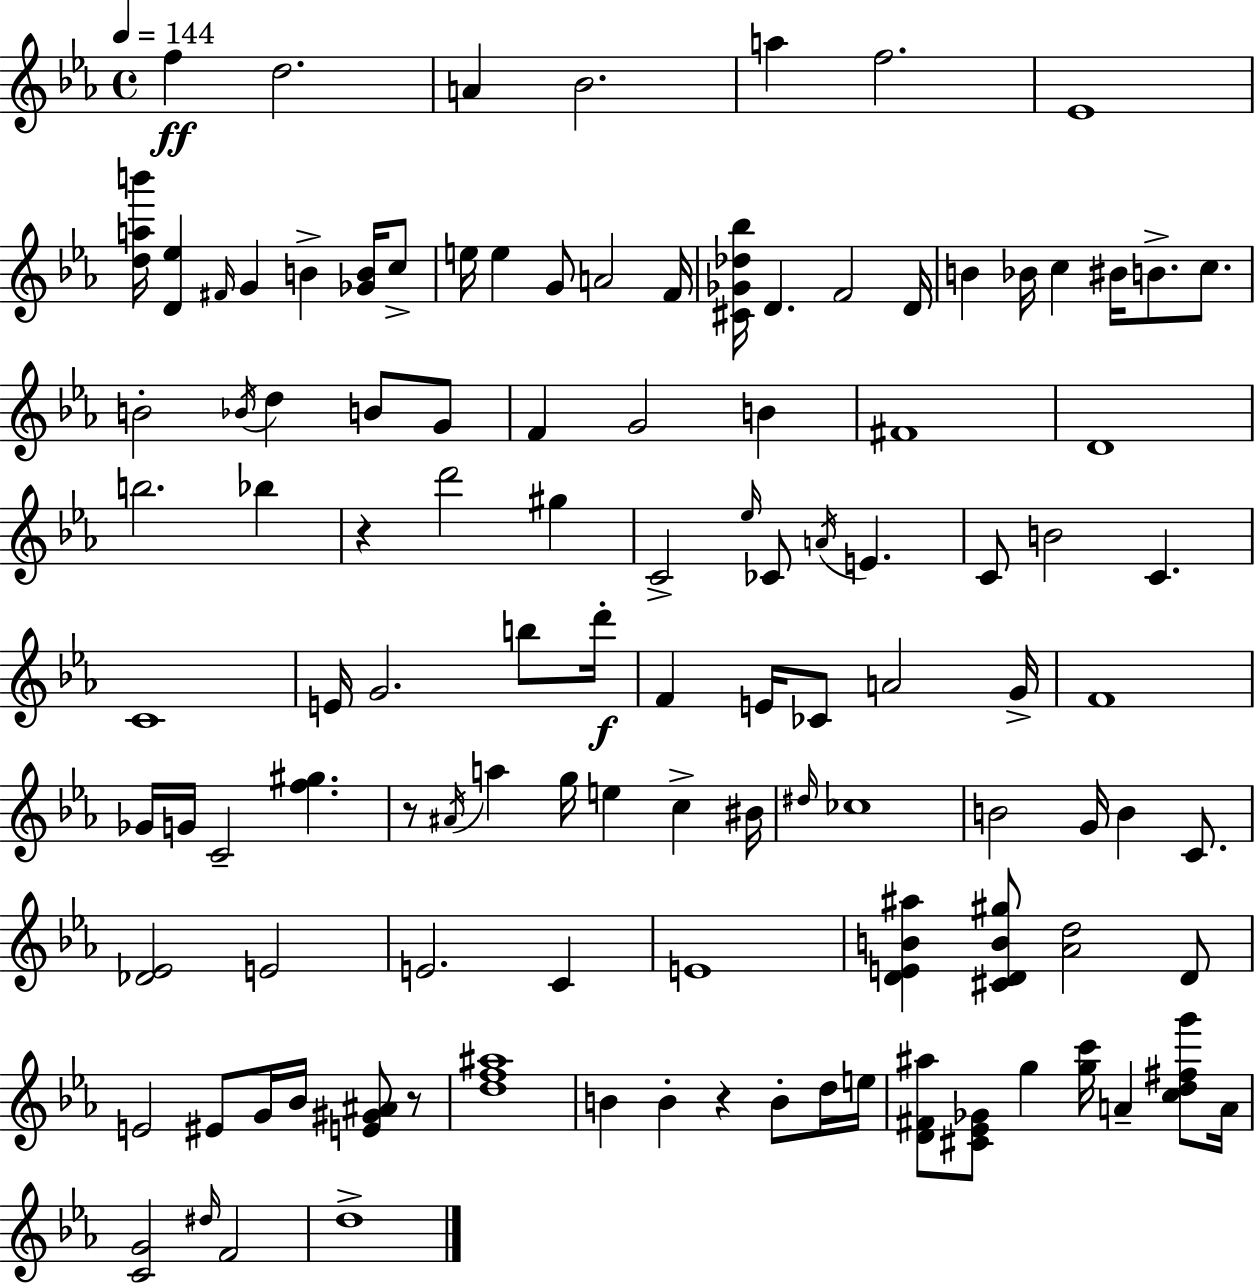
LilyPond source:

{
  \clef treble
  \time 4/4
  \defaultTimeSignature
  \key ees \major
  \tempo 4 = 144
  f''4\ff d''2. | a'4 bes'2. | a''4 f''2. | ees'1 | \break <d'' a'' b'''>16 <d' ees''>4 \grace { fis'16 } g'4 b'4-> <ges' b'>16 c''8-> | e''16 e''4 g'8 a'2 f'16 | <cis' ges' des'' bes''>16 d'4. f'2 d'16 | b'4 bes'16 c''4 bis'16 b'8.-> c''8. | \break b'2-. \acciaccatura { bes'16 } d''4 b'8 g'8 | f'4 g'2 b'4 | fis'1 | d'1 | \break b''2. bes''4 | r4 d'''2 gis''4 | c'2-> \grace { ees''16 } ces'8 \acciaccatura { a'16 } e'4. | c'8 b'2 c'4. | \break c'1 | e'16 g'2. b''8 d'''16-.\f | f'4 e'16 ces'8 a'2 g'16-> | f'1 | \break ges'16 g'16 c'2-- <f'' gis''>4. | r8 \acciaccatura { ais'16 } a''4 g''16 e''4 c''4-> bis'16 | \grace { dis''16 } ces''1 | b'2 g'16 b'4 c'8. | \break <des' ees'>2 e'2 | e'2. c'4 | e'1 | <d' e' b' ais''>4 <cis' d' b' gis''>8 <aes' d''>2 d'8 | \break e'2 eis'8 g'16 bes'16 <e' gis' ais'>8 r8 | <d'' f'' ais''>1 | b'4 b'4-. r4 b'8-. d''16 e''16 | <d' fis' ais''>8 <cis' ees' ges'>8 g''4 <g'' c'''>16 a'4-- <c'' d'' fis'' g'''>8 a'16 | \break <c' g'>2 \grace { dis''16 } f'2 | d''1-> | \bar "|."
}